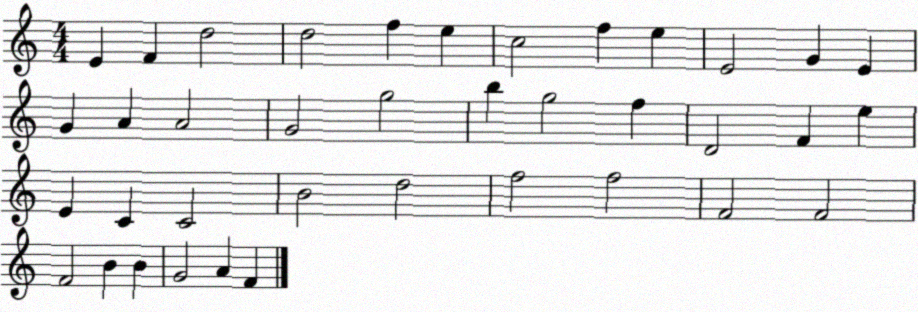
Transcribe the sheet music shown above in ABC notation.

X:1
T:
M:4/4
L:1/8
K:C
E2 F2 d4 | d4 f2 e2 | c4 f2 e2 | E4 G2 E2 |
G2 A2 A4 | G4 g4 | b2 g4 f2 | D4 F2 e2 |
E2 C2 C4 | B4 d4 | f4 f4 | F4 F4 |
F4 B2 B2 | G4 A2 F2 |]